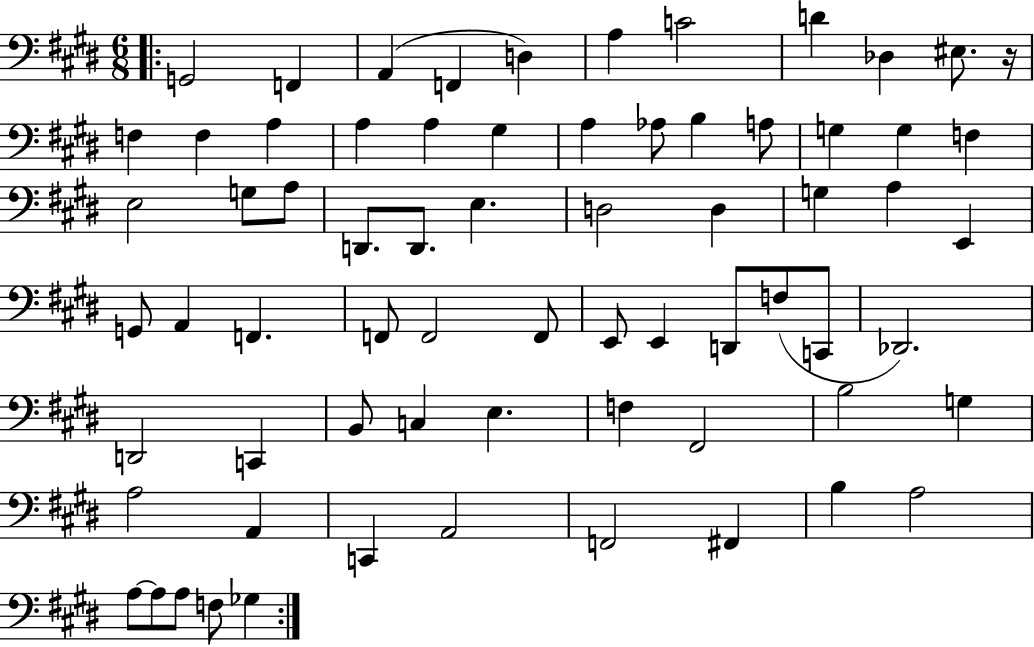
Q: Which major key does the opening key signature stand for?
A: E major